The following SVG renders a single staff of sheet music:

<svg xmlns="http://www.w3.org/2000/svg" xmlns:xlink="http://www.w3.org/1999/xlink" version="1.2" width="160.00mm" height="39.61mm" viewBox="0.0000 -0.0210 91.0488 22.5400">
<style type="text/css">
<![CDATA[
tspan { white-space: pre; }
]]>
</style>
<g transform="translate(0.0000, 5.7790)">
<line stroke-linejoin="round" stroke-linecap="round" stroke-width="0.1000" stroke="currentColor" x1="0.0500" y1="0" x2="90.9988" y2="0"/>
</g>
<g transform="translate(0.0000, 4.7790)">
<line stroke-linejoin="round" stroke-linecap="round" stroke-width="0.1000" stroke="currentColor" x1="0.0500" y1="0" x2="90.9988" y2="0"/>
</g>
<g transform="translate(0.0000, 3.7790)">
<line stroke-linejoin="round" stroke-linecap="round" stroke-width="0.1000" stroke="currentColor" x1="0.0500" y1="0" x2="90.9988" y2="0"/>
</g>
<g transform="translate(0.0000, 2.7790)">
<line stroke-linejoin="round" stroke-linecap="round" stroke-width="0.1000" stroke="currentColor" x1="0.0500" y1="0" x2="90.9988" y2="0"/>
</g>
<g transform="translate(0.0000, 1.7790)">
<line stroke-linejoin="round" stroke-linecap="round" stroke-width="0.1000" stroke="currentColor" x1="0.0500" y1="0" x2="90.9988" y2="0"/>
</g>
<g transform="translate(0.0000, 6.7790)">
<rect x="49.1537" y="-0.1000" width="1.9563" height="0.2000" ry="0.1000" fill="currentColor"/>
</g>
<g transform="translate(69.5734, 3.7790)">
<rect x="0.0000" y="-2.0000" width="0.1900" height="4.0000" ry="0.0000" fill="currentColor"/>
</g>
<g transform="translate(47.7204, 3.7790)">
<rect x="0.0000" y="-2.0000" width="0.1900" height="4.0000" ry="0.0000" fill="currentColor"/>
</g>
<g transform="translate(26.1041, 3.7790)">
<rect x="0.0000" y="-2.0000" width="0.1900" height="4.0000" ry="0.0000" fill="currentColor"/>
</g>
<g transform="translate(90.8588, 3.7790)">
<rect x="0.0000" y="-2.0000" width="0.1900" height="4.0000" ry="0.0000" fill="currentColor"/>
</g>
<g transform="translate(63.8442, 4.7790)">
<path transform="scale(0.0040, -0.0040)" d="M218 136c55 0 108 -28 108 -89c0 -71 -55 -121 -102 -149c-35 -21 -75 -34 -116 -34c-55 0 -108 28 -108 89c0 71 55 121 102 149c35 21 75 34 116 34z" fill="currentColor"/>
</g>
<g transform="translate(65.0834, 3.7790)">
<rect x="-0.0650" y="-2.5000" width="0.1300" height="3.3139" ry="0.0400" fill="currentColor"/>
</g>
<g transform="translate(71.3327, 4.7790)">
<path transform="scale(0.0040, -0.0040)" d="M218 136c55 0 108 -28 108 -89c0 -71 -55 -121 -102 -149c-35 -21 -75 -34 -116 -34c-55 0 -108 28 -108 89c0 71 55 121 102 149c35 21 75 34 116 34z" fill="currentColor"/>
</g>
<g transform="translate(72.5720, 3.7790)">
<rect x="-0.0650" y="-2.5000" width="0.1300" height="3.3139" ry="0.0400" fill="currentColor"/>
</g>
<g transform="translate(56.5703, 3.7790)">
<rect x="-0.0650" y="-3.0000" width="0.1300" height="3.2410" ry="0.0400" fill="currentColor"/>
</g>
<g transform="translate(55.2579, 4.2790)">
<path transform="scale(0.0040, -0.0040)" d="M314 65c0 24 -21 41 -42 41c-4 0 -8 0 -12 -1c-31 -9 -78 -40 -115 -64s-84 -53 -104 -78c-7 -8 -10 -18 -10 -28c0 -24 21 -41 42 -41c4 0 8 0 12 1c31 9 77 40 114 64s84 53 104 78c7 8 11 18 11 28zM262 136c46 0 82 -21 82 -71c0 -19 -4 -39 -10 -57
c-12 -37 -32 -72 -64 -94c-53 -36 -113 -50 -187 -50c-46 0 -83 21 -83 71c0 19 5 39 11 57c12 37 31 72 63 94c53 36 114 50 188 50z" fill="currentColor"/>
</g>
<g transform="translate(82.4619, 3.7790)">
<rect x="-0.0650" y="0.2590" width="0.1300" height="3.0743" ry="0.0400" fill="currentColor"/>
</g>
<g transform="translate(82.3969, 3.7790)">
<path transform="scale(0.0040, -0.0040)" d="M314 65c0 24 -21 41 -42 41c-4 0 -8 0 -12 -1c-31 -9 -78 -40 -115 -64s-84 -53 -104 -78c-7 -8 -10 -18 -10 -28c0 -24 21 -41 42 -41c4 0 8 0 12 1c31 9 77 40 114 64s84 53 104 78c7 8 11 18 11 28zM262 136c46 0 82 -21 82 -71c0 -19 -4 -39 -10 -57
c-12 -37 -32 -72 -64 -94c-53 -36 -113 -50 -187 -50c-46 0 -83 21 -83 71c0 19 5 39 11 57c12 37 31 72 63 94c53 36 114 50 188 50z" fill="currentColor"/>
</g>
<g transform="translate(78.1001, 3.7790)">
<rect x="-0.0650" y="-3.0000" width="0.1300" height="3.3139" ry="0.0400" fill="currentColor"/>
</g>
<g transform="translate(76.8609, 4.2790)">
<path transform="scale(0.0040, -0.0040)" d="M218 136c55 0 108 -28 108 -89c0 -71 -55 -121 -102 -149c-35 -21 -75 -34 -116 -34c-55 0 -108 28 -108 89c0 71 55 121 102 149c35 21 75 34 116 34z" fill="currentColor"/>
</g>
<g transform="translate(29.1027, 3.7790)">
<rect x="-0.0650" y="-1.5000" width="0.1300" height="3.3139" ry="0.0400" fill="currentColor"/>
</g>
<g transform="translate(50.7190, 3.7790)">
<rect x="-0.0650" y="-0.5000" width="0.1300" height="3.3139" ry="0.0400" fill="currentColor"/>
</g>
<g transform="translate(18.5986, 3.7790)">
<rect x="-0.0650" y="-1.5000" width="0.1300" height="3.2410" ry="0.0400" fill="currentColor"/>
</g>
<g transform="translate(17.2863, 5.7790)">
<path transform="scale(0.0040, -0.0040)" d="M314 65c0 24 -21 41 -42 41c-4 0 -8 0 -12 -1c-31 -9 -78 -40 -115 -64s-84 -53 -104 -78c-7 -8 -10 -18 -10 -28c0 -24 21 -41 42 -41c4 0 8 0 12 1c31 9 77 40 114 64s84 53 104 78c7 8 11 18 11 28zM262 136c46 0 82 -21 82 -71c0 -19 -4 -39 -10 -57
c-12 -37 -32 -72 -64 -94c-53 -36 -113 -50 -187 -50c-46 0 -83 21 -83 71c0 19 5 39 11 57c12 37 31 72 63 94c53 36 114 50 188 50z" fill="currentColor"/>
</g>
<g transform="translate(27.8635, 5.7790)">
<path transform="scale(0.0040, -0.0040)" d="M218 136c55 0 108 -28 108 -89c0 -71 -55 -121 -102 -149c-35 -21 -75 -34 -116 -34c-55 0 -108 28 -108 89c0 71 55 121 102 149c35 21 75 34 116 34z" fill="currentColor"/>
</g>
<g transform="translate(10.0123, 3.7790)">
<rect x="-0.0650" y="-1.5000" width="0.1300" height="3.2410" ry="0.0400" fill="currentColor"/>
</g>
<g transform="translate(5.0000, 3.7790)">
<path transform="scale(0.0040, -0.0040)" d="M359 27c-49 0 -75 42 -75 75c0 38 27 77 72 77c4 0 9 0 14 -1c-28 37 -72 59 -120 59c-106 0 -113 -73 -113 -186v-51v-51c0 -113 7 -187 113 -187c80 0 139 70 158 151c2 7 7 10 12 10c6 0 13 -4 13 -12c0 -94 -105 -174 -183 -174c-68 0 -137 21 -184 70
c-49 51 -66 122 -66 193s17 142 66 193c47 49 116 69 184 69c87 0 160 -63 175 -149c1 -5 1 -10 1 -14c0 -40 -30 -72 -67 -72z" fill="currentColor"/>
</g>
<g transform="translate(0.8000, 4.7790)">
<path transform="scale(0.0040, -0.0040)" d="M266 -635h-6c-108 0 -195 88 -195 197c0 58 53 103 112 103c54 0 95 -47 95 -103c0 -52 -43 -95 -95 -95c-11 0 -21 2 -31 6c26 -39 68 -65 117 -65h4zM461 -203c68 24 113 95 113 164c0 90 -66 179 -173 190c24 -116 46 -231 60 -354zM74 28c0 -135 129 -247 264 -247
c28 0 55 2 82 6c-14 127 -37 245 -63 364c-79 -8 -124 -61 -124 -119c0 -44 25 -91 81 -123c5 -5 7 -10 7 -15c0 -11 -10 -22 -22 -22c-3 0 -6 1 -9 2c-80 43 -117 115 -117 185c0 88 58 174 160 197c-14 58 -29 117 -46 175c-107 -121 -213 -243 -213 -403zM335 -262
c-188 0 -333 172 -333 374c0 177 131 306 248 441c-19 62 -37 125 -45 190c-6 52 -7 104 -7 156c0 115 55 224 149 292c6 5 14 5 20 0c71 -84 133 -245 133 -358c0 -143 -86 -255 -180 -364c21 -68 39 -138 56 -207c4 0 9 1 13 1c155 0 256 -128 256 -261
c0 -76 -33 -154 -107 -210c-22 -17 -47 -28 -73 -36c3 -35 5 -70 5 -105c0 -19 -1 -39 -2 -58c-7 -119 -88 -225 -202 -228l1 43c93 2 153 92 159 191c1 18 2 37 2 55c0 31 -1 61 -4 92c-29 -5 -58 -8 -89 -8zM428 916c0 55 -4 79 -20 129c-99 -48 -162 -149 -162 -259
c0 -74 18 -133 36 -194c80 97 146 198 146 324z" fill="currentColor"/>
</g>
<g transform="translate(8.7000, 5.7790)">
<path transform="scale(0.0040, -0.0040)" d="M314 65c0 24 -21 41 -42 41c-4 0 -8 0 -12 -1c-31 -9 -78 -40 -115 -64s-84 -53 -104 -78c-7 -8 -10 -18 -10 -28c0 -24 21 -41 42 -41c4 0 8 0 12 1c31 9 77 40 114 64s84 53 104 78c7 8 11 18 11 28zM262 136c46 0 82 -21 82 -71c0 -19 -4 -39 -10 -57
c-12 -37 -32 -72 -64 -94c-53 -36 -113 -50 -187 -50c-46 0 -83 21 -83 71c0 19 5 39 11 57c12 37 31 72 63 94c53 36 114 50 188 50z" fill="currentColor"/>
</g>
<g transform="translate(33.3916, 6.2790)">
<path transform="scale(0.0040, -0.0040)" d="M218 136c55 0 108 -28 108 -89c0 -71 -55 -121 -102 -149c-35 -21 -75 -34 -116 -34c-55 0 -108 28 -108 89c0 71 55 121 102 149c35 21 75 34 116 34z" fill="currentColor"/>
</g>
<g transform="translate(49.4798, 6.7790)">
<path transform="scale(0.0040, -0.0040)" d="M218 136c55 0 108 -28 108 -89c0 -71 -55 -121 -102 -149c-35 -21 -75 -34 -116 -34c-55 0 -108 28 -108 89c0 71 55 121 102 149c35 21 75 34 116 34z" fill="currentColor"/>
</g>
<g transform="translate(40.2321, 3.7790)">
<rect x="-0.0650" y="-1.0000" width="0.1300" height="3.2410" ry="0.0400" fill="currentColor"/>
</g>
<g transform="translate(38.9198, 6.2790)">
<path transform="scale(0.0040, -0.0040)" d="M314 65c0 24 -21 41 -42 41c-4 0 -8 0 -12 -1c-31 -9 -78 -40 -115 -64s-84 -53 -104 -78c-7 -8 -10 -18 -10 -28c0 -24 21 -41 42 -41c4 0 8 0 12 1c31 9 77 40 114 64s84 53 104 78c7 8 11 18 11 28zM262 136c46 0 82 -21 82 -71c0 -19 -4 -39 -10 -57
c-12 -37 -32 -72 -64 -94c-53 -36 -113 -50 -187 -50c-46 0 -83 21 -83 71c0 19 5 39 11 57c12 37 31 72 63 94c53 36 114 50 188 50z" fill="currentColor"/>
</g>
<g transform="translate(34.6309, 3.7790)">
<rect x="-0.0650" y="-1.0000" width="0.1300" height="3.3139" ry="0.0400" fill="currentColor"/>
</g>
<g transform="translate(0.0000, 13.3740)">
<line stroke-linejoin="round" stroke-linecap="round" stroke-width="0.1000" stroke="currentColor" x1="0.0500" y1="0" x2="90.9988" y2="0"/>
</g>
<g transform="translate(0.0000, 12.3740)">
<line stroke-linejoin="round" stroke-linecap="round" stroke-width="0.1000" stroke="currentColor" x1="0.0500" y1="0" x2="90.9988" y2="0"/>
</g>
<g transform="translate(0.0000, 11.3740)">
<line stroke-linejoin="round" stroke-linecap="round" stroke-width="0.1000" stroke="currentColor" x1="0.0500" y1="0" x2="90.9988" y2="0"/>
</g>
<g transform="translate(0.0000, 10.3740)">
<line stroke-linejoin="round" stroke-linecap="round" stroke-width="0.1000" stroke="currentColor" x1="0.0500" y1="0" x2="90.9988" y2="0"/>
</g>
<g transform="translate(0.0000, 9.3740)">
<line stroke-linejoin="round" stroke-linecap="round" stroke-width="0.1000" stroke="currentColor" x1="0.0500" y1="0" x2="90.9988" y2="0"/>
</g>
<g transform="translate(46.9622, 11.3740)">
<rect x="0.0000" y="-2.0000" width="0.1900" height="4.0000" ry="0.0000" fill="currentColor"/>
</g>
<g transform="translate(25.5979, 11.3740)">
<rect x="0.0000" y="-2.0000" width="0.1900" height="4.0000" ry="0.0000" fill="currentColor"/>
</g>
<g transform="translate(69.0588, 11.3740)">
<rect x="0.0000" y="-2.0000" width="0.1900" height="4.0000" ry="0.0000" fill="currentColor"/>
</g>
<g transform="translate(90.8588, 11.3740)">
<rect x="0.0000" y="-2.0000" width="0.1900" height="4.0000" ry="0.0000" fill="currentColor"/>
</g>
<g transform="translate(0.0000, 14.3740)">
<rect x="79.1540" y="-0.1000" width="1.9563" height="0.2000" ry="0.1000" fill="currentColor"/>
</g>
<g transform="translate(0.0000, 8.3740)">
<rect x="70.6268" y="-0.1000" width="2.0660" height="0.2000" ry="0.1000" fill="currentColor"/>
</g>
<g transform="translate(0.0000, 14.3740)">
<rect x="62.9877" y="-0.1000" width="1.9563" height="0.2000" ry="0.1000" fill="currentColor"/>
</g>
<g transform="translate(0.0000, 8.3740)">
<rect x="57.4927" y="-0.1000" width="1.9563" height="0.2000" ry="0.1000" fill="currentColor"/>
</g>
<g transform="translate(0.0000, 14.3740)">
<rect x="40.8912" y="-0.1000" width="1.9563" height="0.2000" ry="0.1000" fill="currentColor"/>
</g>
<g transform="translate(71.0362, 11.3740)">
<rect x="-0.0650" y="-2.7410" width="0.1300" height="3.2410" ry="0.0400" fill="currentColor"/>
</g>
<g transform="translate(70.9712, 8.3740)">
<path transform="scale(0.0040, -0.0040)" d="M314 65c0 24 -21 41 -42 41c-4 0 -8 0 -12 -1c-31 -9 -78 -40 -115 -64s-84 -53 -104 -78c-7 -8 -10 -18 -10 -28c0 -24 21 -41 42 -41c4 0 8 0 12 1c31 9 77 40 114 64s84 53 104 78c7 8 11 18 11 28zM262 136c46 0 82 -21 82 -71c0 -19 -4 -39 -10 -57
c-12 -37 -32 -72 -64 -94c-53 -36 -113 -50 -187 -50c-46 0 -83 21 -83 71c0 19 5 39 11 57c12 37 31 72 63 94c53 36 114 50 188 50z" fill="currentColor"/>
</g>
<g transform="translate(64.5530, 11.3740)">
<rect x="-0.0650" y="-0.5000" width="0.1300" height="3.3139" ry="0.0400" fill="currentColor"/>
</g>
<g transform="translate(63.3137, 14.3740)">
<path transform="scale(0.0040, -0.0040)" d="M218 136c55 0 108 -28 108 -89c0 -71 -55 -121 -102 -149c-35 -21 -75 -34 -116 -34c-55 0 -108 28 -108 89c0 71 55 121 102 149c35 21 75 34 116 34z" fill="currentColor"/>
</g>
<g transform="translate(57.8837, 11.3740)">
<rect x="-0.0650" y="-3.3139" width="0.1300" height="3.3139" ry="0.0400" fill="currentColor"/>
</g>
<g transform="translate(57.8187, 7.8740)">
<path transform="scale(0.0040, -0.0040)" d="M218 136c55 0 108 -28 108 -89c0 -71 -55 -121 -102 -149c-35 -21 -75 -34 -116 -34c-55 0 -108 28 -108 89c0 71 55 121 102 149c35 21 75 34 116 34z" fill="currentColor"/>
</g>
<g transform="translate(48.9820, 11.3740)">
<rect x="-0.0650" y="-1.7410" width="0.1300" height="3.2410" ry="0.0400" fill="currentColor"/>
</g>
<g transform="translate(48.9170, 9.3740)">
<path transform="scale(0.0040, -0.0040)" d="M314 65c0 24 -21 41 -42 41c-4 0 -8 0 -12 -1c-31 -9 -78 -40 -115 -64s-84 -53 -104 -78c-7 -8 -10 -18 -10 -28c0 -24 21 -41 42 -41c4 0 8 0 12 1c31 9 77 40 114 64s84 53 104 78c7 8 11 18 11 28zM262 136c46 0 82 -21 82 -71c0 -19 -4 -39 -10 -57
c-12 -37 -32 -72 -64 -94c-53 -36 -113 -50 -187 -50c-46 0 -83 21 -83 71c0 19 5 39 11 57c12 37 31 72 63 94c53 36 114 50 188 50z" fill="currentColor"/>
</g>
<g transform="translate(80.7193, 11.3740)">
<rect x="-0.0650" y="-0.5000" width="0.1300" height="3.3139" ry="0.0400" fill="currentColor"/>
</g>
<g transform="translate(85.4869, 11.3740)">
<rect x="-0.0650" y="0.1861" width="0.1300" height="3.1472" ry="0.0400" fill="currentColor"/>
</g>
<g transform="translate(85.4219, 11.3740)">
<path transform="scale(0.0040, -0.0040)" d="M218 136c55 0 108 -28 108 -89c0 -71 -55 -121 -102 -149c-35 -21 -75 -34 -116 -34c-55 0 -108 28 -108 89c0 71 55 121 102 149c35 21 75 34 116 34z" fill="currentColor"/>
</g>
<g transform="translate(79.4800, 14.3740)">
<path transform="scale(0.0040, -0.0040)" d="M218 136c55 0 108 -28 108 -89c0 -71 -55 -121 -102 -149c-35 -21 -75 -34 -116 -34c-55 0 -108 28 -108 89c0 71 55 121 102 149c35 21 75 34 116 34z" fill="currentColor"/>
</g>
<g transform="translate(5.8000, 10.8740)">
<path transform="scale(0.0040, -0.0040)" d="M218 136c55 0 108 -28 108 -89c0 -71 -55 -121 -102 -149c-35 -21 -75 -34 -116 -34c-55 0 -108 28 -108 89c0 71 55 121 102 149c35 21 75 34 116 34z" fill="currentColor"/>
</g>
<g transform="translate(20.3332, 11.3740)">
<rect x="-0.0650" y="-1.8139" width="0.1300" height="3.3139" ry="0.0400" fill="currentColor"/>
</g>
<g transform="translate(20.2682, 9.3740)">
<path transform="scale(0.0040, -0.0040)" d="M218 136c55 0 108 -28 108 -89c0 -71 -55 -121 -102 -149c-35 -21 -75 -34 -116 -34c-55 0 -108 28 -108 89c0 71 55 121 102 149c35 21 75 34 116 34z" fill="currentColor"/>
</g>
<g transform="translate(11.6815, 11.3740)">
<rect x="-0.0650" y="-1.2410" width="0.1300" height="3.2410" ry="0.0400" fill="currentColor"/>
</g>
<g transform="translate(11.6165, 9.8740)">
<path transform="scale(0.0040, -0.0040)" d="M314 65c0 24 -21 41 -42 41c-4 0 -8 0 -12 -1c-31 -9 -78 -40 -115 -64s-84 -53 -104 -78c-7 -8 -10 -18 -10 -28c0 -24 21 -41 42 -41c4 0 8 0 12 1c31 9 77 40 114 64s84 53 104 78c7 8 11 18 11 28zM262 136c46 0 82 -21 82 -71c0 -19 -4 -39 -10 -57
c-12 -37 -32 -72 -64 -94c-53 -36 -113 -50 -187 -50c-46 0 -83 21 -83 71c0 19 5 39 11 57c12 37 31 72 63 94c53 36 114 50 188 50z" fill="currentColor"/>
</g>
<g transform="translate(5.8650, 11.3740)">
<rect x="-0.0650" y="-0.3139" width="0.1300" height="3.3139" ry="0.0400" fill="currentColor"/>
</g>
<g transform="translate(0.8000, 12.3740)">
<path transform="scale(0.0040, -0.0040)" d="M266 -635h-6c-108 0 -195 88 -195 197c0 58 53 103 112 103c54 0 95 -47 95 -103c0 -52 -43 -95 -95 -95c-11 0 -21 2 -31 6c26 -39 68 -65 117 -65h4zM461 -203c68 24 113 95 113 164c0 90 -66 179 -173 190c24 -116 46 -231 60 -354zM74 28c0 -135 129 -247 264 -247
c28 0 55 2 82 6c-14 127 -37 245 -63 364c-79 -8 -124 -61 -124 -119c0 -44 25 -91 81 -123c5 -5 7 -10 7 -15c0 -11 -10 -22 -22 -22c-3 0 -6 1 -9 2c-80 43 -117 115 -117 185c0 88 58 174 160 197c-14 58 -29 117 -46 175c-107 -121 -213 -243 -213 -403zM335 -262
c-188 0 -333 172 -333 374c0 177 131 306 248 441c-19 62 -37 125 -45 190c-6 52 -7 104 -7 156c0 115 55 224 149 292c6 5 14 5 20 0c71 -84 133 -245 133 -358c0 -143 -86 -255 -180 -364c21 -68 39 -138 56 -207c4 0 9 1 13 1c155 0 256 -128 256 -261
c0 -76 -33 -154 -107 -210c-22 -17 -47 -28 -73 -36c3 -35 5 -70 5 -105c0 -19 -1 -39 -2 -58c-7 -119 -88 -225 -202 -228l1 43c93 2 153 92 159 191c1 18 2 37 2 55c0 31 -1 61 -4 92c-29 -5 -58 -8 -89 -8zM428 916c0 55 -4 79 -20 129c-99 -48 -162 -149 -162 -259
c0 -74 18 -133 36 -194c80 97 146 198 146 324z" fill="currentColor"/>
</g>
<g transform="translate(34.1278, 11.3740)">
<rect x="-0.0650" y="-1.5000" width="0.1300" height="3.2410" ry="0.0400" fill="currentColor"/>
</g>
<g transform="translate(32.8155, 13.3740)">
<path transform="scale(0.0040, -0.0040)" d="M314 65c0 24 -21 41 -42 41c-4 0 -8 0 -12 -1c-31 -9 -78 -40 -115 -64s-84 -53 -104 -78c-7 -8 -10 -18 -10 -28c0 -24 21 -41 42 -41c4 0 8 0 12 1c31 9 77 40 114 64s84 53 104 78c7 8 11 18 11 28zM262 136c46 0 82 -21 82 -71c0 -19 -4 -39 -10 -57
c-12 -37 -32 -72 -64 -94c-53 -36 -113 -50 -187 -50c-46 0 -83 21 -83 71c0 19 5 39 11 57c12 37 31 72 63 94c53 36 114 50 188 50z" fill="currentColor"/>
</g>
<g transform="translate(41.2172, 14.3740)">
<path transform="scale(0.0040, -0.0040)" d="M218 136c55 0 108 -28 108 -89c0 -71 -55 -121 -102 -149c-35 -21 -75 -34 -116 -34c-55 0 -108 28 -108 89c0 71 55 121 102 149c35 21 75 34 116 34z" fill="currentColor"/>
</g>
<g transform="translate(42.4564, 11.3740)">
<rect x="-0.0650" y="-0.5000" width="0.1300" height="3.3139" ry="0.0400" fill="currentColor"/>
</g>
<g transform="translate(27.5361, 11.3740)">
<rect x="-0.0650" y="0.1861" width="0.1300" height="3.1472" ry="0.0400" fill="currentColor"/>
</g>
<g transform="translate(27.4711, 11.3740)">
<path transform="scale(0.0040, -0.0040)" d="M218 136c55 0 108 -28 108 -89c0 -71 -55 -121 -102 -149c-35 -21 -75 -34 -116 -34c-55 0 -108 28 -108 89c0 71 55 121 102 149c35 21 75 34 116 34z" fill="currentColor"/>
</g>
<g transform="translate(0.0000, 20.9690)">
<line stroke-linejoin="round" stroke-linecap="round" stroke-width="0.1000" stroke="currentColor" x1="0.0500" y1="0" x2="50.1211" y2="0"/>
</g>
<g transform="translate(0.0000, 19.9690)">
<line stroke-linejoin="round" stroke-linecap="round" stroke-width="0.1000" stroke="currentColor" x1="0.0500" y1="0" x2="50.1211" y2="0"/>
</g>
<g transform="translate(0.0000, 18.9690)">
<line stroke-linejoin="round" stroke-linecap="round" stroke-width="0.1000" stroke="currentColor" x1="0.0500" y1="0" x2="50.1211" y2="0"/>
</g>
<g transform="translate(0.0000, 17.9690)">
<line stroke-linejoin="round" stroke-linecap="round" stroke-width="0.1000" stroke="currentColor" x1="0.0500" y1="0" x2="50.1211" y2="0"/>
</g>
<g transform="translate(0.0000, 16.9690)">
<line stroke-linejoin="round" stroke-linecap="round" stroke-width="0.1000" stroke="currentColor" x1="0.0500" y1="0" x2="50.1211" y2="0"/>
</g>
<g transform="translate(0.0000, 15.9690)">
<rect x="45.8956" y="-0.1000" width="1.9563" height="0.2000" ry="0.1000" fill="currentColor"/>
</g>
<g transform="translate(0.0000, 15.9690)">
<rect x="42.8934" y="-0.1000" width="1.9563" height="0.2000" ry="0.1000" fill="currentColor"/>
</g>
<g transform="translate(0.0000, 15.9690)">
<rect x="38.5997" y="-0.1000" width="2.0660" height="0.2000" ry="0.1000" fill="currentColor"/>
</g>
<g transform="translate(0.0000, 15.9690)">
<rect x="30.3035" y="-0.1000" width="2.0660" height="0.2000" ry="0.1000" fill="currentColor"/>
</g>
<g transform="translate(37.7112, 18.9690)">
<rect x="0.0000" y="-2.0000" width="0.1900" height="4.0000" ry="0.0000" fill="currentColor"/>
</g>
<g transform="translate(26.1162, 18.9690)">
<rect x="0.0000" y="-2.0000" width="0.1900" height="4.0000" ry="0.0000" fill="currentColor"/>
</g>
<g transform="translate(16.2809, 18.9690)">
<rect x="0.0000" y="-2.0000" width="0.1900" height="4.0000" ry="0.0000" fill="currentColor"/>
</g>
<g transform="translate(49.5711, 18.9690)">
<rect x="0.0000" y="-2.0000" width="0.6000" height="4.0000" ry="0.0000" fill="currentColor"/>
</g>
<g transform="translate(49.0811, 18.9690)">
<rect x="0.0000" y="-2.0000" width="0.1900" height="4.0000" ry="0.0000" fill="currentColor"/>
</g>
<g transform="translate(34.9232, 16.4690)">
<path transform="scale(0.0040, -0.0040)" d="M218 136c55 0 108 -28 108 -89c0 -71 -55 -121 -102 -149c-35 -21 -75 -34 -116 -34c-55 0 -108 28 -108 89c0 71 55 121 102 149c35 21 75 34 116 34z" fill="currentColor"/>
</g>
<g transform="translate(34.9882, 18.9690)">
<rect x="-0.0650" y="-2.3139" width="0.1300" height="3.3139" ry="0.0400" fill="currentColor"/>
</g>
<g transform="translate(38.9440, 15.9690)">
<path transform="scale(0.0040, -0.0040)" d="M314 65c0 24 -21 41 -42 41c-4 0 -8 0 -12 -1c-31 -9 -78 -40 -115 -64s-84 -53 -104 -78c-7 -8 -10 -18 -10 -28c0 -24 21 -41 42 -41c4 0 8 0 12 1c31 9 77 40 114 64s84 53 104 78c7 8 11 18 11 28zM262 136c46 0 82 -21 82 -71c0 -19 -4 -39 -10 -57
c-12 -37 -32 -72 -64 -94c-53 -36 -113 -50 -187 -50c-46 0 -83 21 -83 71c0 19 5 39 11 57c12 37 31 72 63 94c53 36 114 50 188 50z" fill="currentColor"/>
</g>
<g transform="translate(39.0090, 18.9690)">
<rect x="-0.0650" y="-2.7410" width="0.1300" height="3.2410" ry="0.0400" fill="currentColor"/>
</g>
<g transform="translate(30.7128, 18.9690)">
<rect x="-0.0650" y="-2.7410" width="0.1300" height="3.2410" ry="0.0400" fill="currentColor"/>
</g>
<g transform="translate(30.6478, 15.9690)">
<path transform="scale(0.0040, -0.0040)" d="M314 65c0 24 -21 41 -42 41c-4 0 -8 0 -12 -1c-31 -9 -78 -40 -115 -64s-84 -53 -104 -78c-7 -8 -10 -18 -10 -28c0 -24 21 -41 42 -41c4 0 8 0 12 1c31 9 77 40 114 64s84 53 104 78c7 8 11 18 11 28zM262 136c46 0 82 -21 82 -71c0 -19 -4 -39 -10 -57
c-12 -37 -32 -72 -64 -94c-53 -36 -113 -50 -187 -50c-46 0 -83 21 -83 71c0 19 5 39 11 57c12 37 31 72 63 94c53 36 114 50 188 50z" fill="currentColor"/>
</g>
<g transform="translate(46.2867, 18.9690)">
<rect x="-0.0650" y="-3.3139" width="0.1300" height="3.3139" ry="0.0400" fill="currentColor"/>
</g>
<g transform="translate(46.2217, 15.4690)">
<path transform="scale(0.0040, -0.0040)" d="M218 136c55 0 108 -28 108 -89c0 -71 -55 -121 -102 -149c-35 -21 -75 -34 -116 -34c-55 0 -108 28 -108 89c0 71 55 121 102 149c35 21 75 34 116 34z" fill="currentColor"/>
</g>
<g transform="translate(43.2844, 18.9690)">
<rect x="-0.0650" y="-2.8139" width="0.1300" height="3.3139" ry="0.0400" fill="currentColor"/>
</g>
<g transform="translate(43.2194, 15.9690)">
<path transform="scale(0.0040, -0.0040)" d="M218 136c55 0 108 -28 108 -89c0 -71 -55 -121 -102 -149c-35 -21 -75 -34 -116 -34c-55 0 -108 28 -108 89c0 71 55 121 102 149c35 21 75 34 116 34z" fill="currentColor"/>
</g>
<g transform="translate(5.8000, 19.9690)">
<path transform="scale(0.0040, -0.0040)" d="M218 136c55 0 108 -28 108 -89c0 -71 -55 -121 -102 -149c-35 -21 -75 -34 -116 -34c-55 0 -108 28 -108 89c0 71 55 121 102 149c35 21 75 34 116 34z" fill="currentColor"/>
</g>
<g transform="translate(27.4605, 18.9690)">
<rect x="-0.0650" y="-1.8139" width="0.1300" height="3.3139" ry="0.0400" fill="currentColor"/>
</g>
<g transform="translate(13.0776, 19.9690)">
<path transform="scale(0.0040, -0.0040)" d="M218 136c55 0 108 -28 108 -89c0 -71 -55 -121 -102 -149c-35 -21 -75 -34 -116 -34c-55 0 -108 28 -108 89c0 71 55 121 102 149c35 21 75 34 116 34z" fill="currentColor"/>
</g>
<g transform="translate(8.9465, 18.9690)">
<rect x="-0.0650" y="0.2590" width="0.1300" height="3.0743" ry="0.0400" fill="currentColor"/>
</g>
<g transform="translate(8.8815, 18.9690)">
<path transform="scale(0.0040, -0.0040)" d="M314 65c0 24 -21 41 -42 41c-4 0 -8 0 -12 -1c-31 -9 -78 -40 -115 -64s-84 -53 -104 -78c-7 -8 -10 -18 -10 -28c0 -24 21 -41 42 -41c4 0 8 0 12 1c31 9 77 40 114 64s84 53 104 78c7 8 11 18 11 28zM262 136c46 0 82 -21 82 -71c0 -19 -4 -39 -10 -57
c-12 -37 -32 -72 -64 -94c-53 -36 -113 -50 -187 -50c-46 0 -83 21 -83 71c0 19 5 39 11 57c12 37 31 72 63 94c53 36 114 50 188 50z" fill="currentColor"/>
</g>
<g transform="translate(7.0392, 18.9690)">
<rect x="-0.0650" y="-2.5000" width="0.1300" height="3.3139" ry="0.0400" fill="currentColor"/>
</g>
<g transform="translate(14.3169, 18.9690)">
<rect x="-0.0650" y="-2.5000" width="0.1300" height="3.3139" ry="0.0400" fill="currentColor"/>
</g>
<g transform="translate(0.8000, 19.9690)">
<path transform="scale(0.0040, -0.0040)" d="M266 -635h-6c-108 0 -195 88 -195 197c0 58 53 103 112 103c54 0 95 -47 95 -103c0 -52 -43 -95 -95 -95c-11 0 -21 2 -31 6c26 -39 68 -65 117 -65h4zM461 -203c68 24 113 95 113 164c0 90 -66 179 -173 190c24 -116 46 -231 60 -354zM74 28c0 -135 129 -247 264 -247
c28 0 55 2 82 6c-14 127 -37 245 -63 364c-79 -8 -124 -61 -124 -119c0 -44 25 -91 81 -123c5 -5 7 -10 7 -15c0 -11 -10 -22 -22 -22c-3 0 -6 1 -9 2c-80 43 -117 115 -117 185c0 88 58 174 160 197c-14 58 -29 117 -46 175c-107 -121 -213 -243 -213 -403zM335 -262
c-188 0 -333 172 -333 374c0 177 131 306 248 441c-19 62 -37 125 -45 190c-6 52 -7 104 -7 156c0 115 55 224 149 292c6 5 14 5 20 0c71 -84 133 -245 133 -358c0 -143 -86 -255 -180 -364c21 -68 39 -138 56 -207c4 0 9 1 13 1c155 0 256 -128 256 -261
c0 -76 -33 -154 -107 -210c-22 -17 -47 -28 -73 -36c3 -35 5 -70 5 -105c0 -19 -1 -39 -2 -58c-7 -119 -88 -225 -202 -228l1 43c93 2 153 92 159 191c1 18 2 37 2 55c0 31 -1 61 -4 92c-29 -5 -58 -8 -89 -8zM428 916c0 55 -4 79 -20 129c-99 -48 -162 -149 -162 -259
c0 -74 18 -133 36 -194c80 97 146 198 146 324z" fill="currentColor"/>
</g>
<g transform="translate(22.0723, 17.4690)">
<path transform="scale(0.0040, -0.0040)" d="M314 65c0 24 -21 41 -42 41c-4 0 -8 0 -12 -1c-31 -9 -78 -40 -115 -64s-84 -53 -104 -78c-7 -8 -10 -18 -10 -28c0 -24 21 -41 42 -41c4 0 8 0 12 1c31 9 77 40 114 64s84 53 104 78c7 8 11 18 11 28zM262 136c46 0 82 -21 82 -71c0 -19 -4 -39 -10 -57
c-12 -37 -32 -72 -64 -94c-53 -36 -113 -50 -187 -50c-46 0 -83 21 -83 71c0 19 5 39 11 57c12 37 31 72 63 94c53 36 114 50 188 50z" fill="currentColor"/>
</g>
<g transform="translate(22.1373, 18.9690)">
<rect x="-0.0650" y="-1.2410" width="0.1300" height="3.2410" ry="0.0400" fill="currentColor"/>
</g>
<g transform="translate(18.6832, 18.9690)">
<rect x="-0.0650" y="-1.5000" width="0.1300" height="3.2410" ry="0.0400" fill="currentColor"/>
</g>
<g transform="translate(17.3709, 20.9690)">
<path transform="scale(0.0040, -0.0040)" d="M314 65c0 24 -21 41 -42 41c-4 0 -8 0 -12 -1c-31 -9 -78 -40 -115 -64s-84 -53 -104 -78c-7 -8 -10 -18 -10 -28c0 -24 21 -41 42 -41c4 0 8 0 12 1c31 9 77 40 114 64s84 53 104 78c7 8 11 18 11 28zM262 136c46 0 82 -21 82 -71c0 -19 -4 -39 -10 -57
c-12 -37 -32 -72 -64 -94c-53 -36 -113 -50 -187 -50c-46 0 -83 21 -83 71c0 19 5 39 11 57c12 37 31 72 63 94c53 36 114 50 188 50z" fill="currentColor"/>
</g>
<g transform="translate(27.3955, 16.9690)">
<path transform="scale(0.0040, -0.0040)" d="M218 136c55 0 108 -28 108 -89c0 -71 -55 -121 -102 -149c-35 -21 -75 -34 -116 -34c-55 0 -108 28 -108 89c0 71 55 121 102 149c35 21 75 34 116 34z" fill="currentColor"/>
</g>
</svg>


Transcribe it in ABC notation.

X:1
T:
M:C
L:1/8
K:C
E4 E4 | E2 D2 D4 | C2 A4 G2 | G2 A2 B4 |
c2 e4 f2 | B2 E4 C2 | f4 b2 C2 | a4 C2 B2 |
G2 B4 G2 | E4 e4 | f2 a4 g2 | a4 a2 b2 |]